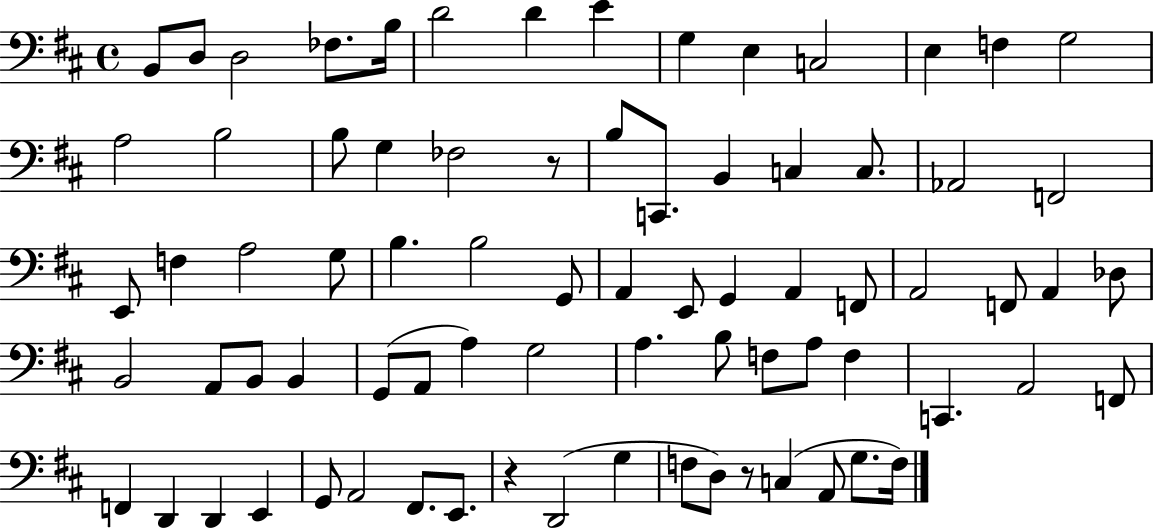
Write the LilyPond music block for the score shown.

{
  \clef bass
  \time 4/4
  \defaultTimeSignature
  \key d \major
  b,8 d8 d2 fes8. b16 | d'2 d'4 e'4 | g4 e4 c2 | e4 f4 g2 | \break a2 b2 | b8 g4 fes2 r8 | b8 c,8. b,4 c4 c8. | aes,2 f,2 | \break e,8 f4 a2 g8 | b4. b2 g,8 | a,4 e,8 g,4 a,4 f,8 | a,2 f,8 a,4 des8 | \break b,2 a,8 b,8 b,4 | g,8( a,8 a4) g2 | a4. b8 f8 a8 f4 | c,4. a,2 f,8 | \break f,4 d,4 d,4 e,4 | g,8 a,2 fis,8. e,8. | r4 d,2( g4 | f8 d8) r8 c4( a,8 g8. f16) | \break \bar "|."
}